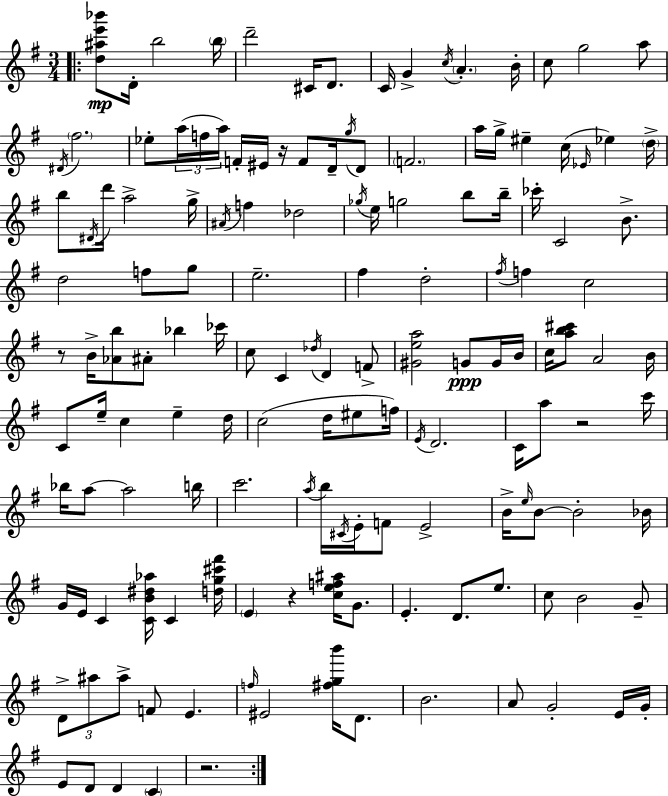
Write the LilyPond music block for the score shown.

{
  \clef treble
  \numericTimeSignature
  \time 3/4
  \key e \minor
  \repeat volta 2 { \bar ".|:" <d'' ais'' e''' bes'''>8\mp d'16-. b''2 \parenthesize b''16 | d'''2-- cis'16 d'8. | c'16 g'4-> \acciaccatura { c''16 } \parenthesize a'4.-. b'16-. | c''8 g''2 a''8 | \break \acciaccatura { dis'16 } \parenthesize fis''2. | ees''8-. \tuplet 3/2 { a''16( f''16 a''16) } f'16-. eis'16 r16 f'8 d'16-- \acciaccatura { g''16 } d'8 | \parenthesize f'2. | a''16 g''16-> eis''4-- c''16( \grace { ees'16 } ees''4) \parenthesize d''16-> | \break b''8 \acciaccatura { dis'16 } d'''16 a''2-> g''16-> | \acciaccatura { ais'16 } f''4 des''2 | \acciaccatura { ges''16 } e''16 g''2 b''8 b''16-- | ces'''16-. c'2 b'8.-> | \break d''2 f''8 g''8 | e''2.-- | fis''4 d''2-. | \acciaccatura { fis''16 } f''4 c''2 | \break r8 b'16-> <aes' b''>8 ais'8-. bes''4 ces'''16 | c''8 c'4 \acciaccatura { des''16 } d'4 f'8-> | <gis' e'' a''>2 g'8\ppp g'16 b'16 | c''16 <a'' b'' cis'''>8 a'2 b'16 | \break c'8 e''16-- c''4 e''4-- d''16 | c''2( d''16 eis''8 f''16) | \acciaccatura { e'16 } d'2. | c'16 a''8 r2 c'''16 | \break bes''16 a''8~ a''2 b''16 | c'''2. | \acciaccatura { a''16 } b''16 \acciaccatura { cis'16 } e'16-. f'8 e'2-> | b'16-> \grace { e''16 } b'8~ b'2-. bes'16 | \break g'16 e'16 c'4 <c' b' dis'' aes''>16 c'4 <d'' g'' cis''' fis'''>16 | \parenthesize e'4 r4 <c'' e'' f'' ais''>16 g'8. | e'4.-. d'8. e''8. | c''8 b'2 g'8-- | \break \tuplet 3/2 { d'8-> ais''8 ais''8-> } f'8 e'4. | \grace { f''16 } eis'2 <fis'' g'' b'''>16 d'8. | b'2. | a'8 g'2-. e'16 g'16-. | \break e'8 d'8 d'4 \parenthesize c'4 | r2. | }
}